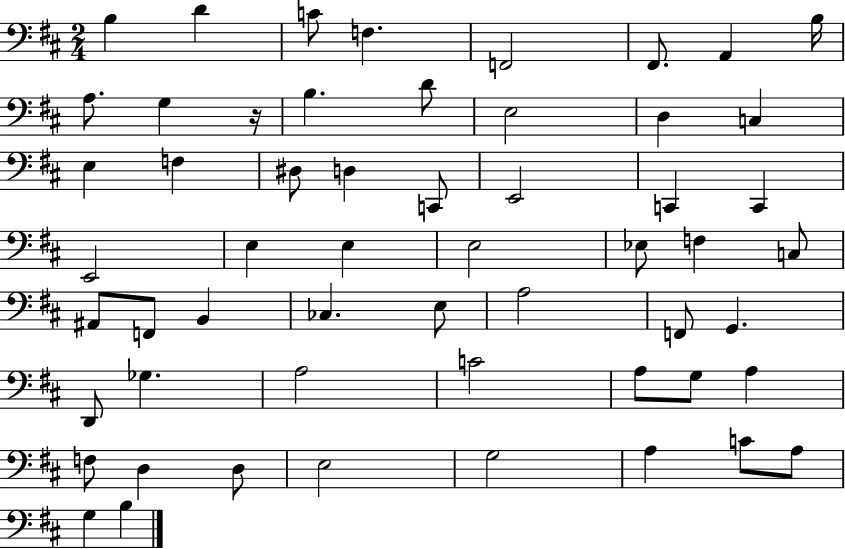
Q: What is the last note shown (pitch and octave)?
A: B3